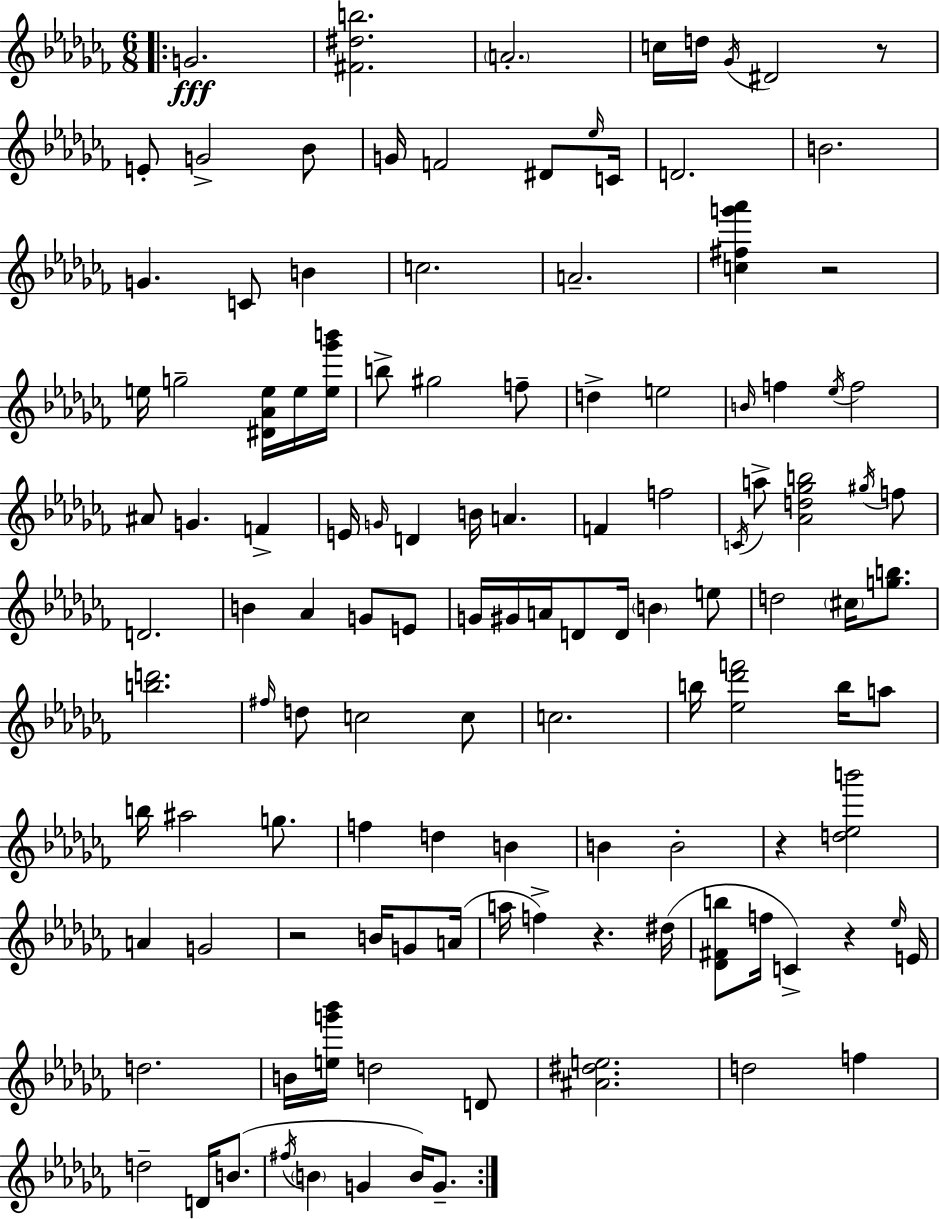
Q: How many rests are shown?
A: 6